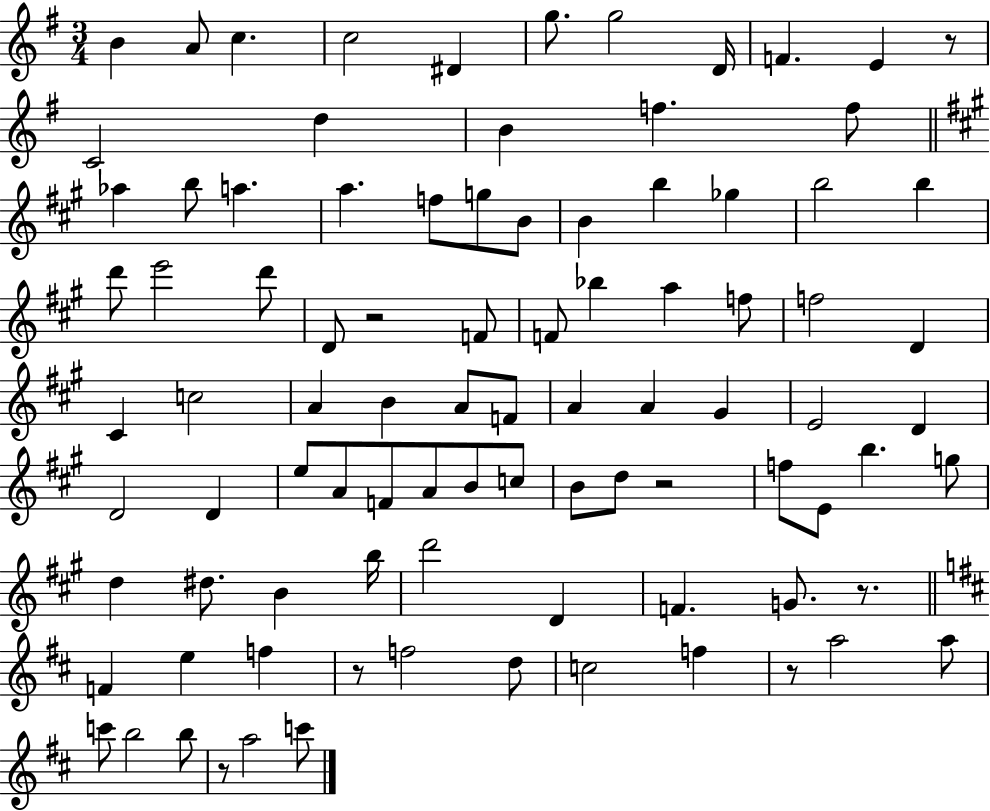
{
  \clef treble
  \numericTimeSignature
  \time 3/4
  \key g \major
  b'4 a'8 c''4. | c''2 dis'4 | g''8. g''2 d'16 | f'4. e'4 r8 | \break c'2 d''4 | b'4 f''4. f''8 | \bar "||" \break \key a \major aes''4 b''8 a''4. | a''4. f''8 g''8 b'8 | b'4 b''4 ges''4 | b''2 b''4 | \break d'''8 e'''2 d'''8 | d'8 r2 f'8 | f'8 bes''4 a''4 f''8 | f''2 d'4 | \break cis'4 c''2 | a'4 b'4 a'8 f'8 | a'4 a'4 gis'4 | e'2 d'4 | \break d'2 d'4 | e''8 a'8 f'8 a'8 b'8 c''8 | b'8 d''8 r2 | f''8 e'8 b''4. g''8 | \break d''4 dis''8. b'4 b''16 | d'''2 d'4 | f'4. g'8. r8. | \bar "||" \break \key d \major f'4 e''4 f''4 | r8 f''2 d''8 | c''2 f''4 | r8 a''2 a''8 | \break c'''8 b''2 b''8 | r8 a''2 c'''8 | \bar "|."
}